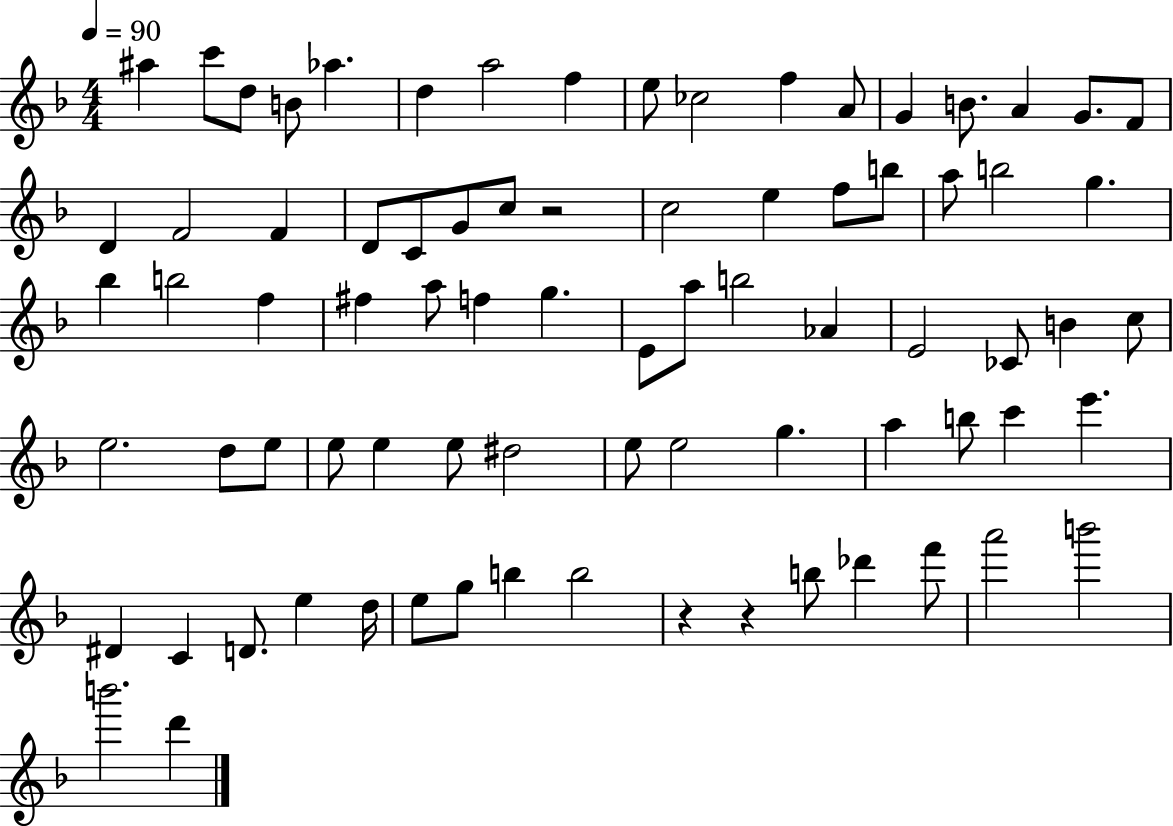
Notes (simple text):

A#5/q C6/e D5/e B4/e Ab5/q. D5/q A5/h F5/q E5/e Cb5/h F5/q A4/e G4/q B4/e. A4/q G4/e. F4/e D4/q F4/h F4/q D4/e C4/e G4/e C5/e R/h C5/h E5/q F5/e B5/e A5/e B5/h G5/q. Bb5/q B5/h F5/q F#5/q A5/e F5/q G5/q. E4/e A5/e B5/h Ab4/q E4/h Cb4/e B4/q C5/e E5/h. D5/e E5/e E5/e E5/q E5/e D#5/h E5/e E5/h G5/q. A5/q B5/e C6/q E6/q. D#4/q C4/q D4/e. E5/q D5/s E5/e G5/e B5/q B5/h R/q R/q B5/e Db6/q F6/e A6/h B6/h B6/h. D6/q